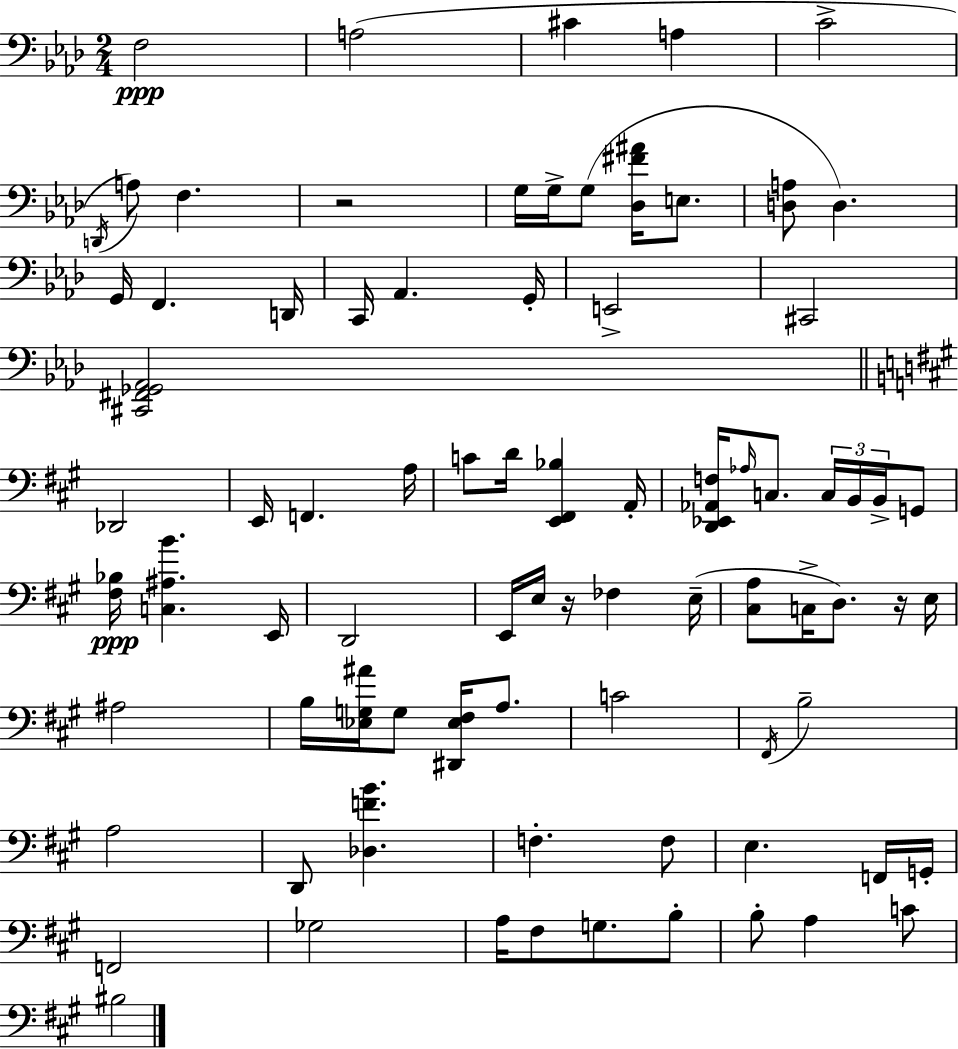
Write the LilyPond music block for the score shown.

{
  \clef bass
  \numericTimeSignature
  \time 2/4
  \key f \minor
  f2\ppp | a2( | cis'4 a4 | c'2-> | \break \acciaccatura { d,16 } a8) f4. | r2 | g16 g16-> g8( <des fis' ais'>16 e8. | <d a>8 d4.) | \break g,16 f,4. d,16 | c,16 aes,4. g,16-. | e,2-> | cis,2 | \break <cis, fis, ges, aes,>2 | \bar "||" \break \key a \major des,2 | e,16 f,4. a16 | c'8 d'16 <e, fis, bes>4 a,16-. | <d, ees, aes, f>16 \grace { aes16 } c8. \tuplet 3/2 { c16 b,16 b,16-> } g,8 | \break <fis bes>16\ppp <c ais b'>4. e,16 | d,2 | e,16 e16 r16 fes4 e16--( | <cis a>8 c16-> d8.) r16 e16 | \break ais2 | b16 <ees g ais'>16 g8 <dis, ees fis>16 a8. | c'2 | \acciaccatura { fis,16 } b2-- | \break a2 | d,8 <des f' b'>4. | f4.-. f8 | e4. f,16 g,16-. | \break f,2 | ges2 | a16 fis8 g8. b8-. | b8-. a4 c'8 | \break bis2 | \bar "|."
}